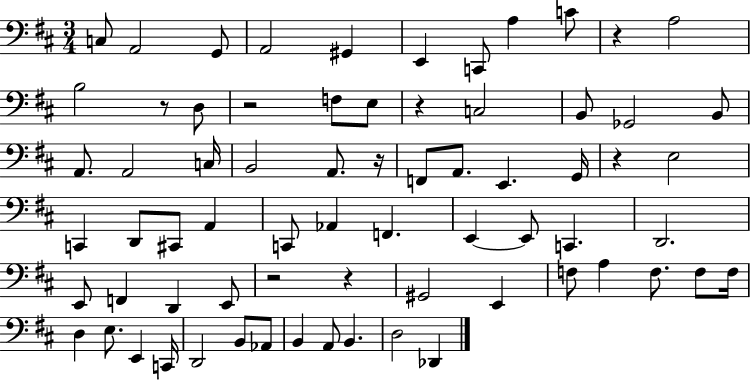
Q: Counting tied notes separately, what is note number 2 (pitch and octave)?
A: A2